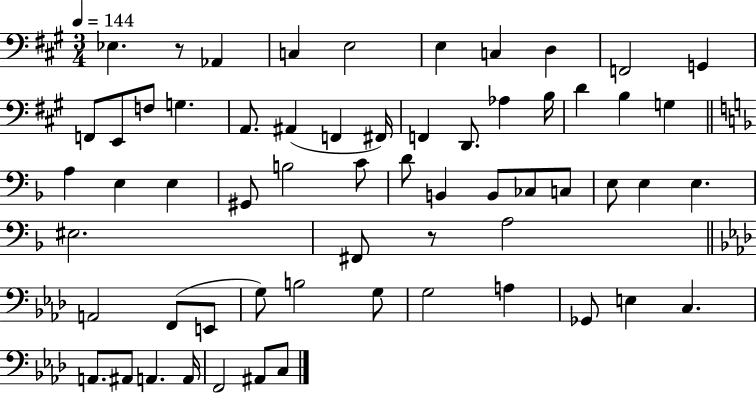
X:1
T:
M:3/4
L:1/8
Q:1/4=144
K:A clef=bass
_E,3 z _A,,2 | =C,2 E,4 | E,2 =C,2 D,2 | =F,,4 =G,,2 |
=F,, E,, =F, =G,3 | A,,3/2 (^A,,2 =F,,2 ^F,,/2) | =F,,2 D,,3/2 _A,2 B,/2 | D2 B,2 =G,2 ||
K:F clef=bass
A,2 E,2 E,2 | ^G,, =B,4 C | D =B,,2 =B,, _C, =C, | E, E,2 E,3 |
^E,6 | ^F,, z A,4 ||
K:Ab clef=bass
=A,,4 (F,, =E,, | G,) =B,4 G, | G,4 =A,2 | _G,, =E,2 C,3 |
=A,,3/2 ^A,, =A,,3 =A,,/2 | F,,4 ^A,, C, |]